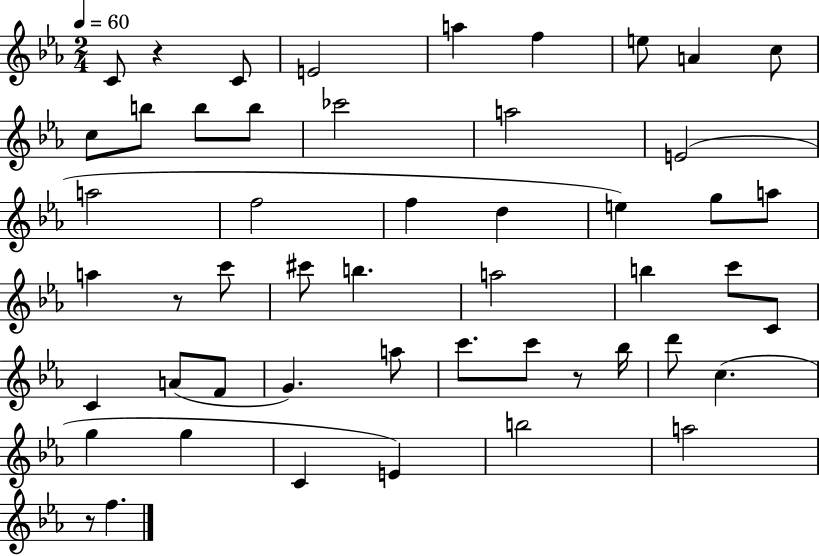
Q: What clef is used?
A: treble